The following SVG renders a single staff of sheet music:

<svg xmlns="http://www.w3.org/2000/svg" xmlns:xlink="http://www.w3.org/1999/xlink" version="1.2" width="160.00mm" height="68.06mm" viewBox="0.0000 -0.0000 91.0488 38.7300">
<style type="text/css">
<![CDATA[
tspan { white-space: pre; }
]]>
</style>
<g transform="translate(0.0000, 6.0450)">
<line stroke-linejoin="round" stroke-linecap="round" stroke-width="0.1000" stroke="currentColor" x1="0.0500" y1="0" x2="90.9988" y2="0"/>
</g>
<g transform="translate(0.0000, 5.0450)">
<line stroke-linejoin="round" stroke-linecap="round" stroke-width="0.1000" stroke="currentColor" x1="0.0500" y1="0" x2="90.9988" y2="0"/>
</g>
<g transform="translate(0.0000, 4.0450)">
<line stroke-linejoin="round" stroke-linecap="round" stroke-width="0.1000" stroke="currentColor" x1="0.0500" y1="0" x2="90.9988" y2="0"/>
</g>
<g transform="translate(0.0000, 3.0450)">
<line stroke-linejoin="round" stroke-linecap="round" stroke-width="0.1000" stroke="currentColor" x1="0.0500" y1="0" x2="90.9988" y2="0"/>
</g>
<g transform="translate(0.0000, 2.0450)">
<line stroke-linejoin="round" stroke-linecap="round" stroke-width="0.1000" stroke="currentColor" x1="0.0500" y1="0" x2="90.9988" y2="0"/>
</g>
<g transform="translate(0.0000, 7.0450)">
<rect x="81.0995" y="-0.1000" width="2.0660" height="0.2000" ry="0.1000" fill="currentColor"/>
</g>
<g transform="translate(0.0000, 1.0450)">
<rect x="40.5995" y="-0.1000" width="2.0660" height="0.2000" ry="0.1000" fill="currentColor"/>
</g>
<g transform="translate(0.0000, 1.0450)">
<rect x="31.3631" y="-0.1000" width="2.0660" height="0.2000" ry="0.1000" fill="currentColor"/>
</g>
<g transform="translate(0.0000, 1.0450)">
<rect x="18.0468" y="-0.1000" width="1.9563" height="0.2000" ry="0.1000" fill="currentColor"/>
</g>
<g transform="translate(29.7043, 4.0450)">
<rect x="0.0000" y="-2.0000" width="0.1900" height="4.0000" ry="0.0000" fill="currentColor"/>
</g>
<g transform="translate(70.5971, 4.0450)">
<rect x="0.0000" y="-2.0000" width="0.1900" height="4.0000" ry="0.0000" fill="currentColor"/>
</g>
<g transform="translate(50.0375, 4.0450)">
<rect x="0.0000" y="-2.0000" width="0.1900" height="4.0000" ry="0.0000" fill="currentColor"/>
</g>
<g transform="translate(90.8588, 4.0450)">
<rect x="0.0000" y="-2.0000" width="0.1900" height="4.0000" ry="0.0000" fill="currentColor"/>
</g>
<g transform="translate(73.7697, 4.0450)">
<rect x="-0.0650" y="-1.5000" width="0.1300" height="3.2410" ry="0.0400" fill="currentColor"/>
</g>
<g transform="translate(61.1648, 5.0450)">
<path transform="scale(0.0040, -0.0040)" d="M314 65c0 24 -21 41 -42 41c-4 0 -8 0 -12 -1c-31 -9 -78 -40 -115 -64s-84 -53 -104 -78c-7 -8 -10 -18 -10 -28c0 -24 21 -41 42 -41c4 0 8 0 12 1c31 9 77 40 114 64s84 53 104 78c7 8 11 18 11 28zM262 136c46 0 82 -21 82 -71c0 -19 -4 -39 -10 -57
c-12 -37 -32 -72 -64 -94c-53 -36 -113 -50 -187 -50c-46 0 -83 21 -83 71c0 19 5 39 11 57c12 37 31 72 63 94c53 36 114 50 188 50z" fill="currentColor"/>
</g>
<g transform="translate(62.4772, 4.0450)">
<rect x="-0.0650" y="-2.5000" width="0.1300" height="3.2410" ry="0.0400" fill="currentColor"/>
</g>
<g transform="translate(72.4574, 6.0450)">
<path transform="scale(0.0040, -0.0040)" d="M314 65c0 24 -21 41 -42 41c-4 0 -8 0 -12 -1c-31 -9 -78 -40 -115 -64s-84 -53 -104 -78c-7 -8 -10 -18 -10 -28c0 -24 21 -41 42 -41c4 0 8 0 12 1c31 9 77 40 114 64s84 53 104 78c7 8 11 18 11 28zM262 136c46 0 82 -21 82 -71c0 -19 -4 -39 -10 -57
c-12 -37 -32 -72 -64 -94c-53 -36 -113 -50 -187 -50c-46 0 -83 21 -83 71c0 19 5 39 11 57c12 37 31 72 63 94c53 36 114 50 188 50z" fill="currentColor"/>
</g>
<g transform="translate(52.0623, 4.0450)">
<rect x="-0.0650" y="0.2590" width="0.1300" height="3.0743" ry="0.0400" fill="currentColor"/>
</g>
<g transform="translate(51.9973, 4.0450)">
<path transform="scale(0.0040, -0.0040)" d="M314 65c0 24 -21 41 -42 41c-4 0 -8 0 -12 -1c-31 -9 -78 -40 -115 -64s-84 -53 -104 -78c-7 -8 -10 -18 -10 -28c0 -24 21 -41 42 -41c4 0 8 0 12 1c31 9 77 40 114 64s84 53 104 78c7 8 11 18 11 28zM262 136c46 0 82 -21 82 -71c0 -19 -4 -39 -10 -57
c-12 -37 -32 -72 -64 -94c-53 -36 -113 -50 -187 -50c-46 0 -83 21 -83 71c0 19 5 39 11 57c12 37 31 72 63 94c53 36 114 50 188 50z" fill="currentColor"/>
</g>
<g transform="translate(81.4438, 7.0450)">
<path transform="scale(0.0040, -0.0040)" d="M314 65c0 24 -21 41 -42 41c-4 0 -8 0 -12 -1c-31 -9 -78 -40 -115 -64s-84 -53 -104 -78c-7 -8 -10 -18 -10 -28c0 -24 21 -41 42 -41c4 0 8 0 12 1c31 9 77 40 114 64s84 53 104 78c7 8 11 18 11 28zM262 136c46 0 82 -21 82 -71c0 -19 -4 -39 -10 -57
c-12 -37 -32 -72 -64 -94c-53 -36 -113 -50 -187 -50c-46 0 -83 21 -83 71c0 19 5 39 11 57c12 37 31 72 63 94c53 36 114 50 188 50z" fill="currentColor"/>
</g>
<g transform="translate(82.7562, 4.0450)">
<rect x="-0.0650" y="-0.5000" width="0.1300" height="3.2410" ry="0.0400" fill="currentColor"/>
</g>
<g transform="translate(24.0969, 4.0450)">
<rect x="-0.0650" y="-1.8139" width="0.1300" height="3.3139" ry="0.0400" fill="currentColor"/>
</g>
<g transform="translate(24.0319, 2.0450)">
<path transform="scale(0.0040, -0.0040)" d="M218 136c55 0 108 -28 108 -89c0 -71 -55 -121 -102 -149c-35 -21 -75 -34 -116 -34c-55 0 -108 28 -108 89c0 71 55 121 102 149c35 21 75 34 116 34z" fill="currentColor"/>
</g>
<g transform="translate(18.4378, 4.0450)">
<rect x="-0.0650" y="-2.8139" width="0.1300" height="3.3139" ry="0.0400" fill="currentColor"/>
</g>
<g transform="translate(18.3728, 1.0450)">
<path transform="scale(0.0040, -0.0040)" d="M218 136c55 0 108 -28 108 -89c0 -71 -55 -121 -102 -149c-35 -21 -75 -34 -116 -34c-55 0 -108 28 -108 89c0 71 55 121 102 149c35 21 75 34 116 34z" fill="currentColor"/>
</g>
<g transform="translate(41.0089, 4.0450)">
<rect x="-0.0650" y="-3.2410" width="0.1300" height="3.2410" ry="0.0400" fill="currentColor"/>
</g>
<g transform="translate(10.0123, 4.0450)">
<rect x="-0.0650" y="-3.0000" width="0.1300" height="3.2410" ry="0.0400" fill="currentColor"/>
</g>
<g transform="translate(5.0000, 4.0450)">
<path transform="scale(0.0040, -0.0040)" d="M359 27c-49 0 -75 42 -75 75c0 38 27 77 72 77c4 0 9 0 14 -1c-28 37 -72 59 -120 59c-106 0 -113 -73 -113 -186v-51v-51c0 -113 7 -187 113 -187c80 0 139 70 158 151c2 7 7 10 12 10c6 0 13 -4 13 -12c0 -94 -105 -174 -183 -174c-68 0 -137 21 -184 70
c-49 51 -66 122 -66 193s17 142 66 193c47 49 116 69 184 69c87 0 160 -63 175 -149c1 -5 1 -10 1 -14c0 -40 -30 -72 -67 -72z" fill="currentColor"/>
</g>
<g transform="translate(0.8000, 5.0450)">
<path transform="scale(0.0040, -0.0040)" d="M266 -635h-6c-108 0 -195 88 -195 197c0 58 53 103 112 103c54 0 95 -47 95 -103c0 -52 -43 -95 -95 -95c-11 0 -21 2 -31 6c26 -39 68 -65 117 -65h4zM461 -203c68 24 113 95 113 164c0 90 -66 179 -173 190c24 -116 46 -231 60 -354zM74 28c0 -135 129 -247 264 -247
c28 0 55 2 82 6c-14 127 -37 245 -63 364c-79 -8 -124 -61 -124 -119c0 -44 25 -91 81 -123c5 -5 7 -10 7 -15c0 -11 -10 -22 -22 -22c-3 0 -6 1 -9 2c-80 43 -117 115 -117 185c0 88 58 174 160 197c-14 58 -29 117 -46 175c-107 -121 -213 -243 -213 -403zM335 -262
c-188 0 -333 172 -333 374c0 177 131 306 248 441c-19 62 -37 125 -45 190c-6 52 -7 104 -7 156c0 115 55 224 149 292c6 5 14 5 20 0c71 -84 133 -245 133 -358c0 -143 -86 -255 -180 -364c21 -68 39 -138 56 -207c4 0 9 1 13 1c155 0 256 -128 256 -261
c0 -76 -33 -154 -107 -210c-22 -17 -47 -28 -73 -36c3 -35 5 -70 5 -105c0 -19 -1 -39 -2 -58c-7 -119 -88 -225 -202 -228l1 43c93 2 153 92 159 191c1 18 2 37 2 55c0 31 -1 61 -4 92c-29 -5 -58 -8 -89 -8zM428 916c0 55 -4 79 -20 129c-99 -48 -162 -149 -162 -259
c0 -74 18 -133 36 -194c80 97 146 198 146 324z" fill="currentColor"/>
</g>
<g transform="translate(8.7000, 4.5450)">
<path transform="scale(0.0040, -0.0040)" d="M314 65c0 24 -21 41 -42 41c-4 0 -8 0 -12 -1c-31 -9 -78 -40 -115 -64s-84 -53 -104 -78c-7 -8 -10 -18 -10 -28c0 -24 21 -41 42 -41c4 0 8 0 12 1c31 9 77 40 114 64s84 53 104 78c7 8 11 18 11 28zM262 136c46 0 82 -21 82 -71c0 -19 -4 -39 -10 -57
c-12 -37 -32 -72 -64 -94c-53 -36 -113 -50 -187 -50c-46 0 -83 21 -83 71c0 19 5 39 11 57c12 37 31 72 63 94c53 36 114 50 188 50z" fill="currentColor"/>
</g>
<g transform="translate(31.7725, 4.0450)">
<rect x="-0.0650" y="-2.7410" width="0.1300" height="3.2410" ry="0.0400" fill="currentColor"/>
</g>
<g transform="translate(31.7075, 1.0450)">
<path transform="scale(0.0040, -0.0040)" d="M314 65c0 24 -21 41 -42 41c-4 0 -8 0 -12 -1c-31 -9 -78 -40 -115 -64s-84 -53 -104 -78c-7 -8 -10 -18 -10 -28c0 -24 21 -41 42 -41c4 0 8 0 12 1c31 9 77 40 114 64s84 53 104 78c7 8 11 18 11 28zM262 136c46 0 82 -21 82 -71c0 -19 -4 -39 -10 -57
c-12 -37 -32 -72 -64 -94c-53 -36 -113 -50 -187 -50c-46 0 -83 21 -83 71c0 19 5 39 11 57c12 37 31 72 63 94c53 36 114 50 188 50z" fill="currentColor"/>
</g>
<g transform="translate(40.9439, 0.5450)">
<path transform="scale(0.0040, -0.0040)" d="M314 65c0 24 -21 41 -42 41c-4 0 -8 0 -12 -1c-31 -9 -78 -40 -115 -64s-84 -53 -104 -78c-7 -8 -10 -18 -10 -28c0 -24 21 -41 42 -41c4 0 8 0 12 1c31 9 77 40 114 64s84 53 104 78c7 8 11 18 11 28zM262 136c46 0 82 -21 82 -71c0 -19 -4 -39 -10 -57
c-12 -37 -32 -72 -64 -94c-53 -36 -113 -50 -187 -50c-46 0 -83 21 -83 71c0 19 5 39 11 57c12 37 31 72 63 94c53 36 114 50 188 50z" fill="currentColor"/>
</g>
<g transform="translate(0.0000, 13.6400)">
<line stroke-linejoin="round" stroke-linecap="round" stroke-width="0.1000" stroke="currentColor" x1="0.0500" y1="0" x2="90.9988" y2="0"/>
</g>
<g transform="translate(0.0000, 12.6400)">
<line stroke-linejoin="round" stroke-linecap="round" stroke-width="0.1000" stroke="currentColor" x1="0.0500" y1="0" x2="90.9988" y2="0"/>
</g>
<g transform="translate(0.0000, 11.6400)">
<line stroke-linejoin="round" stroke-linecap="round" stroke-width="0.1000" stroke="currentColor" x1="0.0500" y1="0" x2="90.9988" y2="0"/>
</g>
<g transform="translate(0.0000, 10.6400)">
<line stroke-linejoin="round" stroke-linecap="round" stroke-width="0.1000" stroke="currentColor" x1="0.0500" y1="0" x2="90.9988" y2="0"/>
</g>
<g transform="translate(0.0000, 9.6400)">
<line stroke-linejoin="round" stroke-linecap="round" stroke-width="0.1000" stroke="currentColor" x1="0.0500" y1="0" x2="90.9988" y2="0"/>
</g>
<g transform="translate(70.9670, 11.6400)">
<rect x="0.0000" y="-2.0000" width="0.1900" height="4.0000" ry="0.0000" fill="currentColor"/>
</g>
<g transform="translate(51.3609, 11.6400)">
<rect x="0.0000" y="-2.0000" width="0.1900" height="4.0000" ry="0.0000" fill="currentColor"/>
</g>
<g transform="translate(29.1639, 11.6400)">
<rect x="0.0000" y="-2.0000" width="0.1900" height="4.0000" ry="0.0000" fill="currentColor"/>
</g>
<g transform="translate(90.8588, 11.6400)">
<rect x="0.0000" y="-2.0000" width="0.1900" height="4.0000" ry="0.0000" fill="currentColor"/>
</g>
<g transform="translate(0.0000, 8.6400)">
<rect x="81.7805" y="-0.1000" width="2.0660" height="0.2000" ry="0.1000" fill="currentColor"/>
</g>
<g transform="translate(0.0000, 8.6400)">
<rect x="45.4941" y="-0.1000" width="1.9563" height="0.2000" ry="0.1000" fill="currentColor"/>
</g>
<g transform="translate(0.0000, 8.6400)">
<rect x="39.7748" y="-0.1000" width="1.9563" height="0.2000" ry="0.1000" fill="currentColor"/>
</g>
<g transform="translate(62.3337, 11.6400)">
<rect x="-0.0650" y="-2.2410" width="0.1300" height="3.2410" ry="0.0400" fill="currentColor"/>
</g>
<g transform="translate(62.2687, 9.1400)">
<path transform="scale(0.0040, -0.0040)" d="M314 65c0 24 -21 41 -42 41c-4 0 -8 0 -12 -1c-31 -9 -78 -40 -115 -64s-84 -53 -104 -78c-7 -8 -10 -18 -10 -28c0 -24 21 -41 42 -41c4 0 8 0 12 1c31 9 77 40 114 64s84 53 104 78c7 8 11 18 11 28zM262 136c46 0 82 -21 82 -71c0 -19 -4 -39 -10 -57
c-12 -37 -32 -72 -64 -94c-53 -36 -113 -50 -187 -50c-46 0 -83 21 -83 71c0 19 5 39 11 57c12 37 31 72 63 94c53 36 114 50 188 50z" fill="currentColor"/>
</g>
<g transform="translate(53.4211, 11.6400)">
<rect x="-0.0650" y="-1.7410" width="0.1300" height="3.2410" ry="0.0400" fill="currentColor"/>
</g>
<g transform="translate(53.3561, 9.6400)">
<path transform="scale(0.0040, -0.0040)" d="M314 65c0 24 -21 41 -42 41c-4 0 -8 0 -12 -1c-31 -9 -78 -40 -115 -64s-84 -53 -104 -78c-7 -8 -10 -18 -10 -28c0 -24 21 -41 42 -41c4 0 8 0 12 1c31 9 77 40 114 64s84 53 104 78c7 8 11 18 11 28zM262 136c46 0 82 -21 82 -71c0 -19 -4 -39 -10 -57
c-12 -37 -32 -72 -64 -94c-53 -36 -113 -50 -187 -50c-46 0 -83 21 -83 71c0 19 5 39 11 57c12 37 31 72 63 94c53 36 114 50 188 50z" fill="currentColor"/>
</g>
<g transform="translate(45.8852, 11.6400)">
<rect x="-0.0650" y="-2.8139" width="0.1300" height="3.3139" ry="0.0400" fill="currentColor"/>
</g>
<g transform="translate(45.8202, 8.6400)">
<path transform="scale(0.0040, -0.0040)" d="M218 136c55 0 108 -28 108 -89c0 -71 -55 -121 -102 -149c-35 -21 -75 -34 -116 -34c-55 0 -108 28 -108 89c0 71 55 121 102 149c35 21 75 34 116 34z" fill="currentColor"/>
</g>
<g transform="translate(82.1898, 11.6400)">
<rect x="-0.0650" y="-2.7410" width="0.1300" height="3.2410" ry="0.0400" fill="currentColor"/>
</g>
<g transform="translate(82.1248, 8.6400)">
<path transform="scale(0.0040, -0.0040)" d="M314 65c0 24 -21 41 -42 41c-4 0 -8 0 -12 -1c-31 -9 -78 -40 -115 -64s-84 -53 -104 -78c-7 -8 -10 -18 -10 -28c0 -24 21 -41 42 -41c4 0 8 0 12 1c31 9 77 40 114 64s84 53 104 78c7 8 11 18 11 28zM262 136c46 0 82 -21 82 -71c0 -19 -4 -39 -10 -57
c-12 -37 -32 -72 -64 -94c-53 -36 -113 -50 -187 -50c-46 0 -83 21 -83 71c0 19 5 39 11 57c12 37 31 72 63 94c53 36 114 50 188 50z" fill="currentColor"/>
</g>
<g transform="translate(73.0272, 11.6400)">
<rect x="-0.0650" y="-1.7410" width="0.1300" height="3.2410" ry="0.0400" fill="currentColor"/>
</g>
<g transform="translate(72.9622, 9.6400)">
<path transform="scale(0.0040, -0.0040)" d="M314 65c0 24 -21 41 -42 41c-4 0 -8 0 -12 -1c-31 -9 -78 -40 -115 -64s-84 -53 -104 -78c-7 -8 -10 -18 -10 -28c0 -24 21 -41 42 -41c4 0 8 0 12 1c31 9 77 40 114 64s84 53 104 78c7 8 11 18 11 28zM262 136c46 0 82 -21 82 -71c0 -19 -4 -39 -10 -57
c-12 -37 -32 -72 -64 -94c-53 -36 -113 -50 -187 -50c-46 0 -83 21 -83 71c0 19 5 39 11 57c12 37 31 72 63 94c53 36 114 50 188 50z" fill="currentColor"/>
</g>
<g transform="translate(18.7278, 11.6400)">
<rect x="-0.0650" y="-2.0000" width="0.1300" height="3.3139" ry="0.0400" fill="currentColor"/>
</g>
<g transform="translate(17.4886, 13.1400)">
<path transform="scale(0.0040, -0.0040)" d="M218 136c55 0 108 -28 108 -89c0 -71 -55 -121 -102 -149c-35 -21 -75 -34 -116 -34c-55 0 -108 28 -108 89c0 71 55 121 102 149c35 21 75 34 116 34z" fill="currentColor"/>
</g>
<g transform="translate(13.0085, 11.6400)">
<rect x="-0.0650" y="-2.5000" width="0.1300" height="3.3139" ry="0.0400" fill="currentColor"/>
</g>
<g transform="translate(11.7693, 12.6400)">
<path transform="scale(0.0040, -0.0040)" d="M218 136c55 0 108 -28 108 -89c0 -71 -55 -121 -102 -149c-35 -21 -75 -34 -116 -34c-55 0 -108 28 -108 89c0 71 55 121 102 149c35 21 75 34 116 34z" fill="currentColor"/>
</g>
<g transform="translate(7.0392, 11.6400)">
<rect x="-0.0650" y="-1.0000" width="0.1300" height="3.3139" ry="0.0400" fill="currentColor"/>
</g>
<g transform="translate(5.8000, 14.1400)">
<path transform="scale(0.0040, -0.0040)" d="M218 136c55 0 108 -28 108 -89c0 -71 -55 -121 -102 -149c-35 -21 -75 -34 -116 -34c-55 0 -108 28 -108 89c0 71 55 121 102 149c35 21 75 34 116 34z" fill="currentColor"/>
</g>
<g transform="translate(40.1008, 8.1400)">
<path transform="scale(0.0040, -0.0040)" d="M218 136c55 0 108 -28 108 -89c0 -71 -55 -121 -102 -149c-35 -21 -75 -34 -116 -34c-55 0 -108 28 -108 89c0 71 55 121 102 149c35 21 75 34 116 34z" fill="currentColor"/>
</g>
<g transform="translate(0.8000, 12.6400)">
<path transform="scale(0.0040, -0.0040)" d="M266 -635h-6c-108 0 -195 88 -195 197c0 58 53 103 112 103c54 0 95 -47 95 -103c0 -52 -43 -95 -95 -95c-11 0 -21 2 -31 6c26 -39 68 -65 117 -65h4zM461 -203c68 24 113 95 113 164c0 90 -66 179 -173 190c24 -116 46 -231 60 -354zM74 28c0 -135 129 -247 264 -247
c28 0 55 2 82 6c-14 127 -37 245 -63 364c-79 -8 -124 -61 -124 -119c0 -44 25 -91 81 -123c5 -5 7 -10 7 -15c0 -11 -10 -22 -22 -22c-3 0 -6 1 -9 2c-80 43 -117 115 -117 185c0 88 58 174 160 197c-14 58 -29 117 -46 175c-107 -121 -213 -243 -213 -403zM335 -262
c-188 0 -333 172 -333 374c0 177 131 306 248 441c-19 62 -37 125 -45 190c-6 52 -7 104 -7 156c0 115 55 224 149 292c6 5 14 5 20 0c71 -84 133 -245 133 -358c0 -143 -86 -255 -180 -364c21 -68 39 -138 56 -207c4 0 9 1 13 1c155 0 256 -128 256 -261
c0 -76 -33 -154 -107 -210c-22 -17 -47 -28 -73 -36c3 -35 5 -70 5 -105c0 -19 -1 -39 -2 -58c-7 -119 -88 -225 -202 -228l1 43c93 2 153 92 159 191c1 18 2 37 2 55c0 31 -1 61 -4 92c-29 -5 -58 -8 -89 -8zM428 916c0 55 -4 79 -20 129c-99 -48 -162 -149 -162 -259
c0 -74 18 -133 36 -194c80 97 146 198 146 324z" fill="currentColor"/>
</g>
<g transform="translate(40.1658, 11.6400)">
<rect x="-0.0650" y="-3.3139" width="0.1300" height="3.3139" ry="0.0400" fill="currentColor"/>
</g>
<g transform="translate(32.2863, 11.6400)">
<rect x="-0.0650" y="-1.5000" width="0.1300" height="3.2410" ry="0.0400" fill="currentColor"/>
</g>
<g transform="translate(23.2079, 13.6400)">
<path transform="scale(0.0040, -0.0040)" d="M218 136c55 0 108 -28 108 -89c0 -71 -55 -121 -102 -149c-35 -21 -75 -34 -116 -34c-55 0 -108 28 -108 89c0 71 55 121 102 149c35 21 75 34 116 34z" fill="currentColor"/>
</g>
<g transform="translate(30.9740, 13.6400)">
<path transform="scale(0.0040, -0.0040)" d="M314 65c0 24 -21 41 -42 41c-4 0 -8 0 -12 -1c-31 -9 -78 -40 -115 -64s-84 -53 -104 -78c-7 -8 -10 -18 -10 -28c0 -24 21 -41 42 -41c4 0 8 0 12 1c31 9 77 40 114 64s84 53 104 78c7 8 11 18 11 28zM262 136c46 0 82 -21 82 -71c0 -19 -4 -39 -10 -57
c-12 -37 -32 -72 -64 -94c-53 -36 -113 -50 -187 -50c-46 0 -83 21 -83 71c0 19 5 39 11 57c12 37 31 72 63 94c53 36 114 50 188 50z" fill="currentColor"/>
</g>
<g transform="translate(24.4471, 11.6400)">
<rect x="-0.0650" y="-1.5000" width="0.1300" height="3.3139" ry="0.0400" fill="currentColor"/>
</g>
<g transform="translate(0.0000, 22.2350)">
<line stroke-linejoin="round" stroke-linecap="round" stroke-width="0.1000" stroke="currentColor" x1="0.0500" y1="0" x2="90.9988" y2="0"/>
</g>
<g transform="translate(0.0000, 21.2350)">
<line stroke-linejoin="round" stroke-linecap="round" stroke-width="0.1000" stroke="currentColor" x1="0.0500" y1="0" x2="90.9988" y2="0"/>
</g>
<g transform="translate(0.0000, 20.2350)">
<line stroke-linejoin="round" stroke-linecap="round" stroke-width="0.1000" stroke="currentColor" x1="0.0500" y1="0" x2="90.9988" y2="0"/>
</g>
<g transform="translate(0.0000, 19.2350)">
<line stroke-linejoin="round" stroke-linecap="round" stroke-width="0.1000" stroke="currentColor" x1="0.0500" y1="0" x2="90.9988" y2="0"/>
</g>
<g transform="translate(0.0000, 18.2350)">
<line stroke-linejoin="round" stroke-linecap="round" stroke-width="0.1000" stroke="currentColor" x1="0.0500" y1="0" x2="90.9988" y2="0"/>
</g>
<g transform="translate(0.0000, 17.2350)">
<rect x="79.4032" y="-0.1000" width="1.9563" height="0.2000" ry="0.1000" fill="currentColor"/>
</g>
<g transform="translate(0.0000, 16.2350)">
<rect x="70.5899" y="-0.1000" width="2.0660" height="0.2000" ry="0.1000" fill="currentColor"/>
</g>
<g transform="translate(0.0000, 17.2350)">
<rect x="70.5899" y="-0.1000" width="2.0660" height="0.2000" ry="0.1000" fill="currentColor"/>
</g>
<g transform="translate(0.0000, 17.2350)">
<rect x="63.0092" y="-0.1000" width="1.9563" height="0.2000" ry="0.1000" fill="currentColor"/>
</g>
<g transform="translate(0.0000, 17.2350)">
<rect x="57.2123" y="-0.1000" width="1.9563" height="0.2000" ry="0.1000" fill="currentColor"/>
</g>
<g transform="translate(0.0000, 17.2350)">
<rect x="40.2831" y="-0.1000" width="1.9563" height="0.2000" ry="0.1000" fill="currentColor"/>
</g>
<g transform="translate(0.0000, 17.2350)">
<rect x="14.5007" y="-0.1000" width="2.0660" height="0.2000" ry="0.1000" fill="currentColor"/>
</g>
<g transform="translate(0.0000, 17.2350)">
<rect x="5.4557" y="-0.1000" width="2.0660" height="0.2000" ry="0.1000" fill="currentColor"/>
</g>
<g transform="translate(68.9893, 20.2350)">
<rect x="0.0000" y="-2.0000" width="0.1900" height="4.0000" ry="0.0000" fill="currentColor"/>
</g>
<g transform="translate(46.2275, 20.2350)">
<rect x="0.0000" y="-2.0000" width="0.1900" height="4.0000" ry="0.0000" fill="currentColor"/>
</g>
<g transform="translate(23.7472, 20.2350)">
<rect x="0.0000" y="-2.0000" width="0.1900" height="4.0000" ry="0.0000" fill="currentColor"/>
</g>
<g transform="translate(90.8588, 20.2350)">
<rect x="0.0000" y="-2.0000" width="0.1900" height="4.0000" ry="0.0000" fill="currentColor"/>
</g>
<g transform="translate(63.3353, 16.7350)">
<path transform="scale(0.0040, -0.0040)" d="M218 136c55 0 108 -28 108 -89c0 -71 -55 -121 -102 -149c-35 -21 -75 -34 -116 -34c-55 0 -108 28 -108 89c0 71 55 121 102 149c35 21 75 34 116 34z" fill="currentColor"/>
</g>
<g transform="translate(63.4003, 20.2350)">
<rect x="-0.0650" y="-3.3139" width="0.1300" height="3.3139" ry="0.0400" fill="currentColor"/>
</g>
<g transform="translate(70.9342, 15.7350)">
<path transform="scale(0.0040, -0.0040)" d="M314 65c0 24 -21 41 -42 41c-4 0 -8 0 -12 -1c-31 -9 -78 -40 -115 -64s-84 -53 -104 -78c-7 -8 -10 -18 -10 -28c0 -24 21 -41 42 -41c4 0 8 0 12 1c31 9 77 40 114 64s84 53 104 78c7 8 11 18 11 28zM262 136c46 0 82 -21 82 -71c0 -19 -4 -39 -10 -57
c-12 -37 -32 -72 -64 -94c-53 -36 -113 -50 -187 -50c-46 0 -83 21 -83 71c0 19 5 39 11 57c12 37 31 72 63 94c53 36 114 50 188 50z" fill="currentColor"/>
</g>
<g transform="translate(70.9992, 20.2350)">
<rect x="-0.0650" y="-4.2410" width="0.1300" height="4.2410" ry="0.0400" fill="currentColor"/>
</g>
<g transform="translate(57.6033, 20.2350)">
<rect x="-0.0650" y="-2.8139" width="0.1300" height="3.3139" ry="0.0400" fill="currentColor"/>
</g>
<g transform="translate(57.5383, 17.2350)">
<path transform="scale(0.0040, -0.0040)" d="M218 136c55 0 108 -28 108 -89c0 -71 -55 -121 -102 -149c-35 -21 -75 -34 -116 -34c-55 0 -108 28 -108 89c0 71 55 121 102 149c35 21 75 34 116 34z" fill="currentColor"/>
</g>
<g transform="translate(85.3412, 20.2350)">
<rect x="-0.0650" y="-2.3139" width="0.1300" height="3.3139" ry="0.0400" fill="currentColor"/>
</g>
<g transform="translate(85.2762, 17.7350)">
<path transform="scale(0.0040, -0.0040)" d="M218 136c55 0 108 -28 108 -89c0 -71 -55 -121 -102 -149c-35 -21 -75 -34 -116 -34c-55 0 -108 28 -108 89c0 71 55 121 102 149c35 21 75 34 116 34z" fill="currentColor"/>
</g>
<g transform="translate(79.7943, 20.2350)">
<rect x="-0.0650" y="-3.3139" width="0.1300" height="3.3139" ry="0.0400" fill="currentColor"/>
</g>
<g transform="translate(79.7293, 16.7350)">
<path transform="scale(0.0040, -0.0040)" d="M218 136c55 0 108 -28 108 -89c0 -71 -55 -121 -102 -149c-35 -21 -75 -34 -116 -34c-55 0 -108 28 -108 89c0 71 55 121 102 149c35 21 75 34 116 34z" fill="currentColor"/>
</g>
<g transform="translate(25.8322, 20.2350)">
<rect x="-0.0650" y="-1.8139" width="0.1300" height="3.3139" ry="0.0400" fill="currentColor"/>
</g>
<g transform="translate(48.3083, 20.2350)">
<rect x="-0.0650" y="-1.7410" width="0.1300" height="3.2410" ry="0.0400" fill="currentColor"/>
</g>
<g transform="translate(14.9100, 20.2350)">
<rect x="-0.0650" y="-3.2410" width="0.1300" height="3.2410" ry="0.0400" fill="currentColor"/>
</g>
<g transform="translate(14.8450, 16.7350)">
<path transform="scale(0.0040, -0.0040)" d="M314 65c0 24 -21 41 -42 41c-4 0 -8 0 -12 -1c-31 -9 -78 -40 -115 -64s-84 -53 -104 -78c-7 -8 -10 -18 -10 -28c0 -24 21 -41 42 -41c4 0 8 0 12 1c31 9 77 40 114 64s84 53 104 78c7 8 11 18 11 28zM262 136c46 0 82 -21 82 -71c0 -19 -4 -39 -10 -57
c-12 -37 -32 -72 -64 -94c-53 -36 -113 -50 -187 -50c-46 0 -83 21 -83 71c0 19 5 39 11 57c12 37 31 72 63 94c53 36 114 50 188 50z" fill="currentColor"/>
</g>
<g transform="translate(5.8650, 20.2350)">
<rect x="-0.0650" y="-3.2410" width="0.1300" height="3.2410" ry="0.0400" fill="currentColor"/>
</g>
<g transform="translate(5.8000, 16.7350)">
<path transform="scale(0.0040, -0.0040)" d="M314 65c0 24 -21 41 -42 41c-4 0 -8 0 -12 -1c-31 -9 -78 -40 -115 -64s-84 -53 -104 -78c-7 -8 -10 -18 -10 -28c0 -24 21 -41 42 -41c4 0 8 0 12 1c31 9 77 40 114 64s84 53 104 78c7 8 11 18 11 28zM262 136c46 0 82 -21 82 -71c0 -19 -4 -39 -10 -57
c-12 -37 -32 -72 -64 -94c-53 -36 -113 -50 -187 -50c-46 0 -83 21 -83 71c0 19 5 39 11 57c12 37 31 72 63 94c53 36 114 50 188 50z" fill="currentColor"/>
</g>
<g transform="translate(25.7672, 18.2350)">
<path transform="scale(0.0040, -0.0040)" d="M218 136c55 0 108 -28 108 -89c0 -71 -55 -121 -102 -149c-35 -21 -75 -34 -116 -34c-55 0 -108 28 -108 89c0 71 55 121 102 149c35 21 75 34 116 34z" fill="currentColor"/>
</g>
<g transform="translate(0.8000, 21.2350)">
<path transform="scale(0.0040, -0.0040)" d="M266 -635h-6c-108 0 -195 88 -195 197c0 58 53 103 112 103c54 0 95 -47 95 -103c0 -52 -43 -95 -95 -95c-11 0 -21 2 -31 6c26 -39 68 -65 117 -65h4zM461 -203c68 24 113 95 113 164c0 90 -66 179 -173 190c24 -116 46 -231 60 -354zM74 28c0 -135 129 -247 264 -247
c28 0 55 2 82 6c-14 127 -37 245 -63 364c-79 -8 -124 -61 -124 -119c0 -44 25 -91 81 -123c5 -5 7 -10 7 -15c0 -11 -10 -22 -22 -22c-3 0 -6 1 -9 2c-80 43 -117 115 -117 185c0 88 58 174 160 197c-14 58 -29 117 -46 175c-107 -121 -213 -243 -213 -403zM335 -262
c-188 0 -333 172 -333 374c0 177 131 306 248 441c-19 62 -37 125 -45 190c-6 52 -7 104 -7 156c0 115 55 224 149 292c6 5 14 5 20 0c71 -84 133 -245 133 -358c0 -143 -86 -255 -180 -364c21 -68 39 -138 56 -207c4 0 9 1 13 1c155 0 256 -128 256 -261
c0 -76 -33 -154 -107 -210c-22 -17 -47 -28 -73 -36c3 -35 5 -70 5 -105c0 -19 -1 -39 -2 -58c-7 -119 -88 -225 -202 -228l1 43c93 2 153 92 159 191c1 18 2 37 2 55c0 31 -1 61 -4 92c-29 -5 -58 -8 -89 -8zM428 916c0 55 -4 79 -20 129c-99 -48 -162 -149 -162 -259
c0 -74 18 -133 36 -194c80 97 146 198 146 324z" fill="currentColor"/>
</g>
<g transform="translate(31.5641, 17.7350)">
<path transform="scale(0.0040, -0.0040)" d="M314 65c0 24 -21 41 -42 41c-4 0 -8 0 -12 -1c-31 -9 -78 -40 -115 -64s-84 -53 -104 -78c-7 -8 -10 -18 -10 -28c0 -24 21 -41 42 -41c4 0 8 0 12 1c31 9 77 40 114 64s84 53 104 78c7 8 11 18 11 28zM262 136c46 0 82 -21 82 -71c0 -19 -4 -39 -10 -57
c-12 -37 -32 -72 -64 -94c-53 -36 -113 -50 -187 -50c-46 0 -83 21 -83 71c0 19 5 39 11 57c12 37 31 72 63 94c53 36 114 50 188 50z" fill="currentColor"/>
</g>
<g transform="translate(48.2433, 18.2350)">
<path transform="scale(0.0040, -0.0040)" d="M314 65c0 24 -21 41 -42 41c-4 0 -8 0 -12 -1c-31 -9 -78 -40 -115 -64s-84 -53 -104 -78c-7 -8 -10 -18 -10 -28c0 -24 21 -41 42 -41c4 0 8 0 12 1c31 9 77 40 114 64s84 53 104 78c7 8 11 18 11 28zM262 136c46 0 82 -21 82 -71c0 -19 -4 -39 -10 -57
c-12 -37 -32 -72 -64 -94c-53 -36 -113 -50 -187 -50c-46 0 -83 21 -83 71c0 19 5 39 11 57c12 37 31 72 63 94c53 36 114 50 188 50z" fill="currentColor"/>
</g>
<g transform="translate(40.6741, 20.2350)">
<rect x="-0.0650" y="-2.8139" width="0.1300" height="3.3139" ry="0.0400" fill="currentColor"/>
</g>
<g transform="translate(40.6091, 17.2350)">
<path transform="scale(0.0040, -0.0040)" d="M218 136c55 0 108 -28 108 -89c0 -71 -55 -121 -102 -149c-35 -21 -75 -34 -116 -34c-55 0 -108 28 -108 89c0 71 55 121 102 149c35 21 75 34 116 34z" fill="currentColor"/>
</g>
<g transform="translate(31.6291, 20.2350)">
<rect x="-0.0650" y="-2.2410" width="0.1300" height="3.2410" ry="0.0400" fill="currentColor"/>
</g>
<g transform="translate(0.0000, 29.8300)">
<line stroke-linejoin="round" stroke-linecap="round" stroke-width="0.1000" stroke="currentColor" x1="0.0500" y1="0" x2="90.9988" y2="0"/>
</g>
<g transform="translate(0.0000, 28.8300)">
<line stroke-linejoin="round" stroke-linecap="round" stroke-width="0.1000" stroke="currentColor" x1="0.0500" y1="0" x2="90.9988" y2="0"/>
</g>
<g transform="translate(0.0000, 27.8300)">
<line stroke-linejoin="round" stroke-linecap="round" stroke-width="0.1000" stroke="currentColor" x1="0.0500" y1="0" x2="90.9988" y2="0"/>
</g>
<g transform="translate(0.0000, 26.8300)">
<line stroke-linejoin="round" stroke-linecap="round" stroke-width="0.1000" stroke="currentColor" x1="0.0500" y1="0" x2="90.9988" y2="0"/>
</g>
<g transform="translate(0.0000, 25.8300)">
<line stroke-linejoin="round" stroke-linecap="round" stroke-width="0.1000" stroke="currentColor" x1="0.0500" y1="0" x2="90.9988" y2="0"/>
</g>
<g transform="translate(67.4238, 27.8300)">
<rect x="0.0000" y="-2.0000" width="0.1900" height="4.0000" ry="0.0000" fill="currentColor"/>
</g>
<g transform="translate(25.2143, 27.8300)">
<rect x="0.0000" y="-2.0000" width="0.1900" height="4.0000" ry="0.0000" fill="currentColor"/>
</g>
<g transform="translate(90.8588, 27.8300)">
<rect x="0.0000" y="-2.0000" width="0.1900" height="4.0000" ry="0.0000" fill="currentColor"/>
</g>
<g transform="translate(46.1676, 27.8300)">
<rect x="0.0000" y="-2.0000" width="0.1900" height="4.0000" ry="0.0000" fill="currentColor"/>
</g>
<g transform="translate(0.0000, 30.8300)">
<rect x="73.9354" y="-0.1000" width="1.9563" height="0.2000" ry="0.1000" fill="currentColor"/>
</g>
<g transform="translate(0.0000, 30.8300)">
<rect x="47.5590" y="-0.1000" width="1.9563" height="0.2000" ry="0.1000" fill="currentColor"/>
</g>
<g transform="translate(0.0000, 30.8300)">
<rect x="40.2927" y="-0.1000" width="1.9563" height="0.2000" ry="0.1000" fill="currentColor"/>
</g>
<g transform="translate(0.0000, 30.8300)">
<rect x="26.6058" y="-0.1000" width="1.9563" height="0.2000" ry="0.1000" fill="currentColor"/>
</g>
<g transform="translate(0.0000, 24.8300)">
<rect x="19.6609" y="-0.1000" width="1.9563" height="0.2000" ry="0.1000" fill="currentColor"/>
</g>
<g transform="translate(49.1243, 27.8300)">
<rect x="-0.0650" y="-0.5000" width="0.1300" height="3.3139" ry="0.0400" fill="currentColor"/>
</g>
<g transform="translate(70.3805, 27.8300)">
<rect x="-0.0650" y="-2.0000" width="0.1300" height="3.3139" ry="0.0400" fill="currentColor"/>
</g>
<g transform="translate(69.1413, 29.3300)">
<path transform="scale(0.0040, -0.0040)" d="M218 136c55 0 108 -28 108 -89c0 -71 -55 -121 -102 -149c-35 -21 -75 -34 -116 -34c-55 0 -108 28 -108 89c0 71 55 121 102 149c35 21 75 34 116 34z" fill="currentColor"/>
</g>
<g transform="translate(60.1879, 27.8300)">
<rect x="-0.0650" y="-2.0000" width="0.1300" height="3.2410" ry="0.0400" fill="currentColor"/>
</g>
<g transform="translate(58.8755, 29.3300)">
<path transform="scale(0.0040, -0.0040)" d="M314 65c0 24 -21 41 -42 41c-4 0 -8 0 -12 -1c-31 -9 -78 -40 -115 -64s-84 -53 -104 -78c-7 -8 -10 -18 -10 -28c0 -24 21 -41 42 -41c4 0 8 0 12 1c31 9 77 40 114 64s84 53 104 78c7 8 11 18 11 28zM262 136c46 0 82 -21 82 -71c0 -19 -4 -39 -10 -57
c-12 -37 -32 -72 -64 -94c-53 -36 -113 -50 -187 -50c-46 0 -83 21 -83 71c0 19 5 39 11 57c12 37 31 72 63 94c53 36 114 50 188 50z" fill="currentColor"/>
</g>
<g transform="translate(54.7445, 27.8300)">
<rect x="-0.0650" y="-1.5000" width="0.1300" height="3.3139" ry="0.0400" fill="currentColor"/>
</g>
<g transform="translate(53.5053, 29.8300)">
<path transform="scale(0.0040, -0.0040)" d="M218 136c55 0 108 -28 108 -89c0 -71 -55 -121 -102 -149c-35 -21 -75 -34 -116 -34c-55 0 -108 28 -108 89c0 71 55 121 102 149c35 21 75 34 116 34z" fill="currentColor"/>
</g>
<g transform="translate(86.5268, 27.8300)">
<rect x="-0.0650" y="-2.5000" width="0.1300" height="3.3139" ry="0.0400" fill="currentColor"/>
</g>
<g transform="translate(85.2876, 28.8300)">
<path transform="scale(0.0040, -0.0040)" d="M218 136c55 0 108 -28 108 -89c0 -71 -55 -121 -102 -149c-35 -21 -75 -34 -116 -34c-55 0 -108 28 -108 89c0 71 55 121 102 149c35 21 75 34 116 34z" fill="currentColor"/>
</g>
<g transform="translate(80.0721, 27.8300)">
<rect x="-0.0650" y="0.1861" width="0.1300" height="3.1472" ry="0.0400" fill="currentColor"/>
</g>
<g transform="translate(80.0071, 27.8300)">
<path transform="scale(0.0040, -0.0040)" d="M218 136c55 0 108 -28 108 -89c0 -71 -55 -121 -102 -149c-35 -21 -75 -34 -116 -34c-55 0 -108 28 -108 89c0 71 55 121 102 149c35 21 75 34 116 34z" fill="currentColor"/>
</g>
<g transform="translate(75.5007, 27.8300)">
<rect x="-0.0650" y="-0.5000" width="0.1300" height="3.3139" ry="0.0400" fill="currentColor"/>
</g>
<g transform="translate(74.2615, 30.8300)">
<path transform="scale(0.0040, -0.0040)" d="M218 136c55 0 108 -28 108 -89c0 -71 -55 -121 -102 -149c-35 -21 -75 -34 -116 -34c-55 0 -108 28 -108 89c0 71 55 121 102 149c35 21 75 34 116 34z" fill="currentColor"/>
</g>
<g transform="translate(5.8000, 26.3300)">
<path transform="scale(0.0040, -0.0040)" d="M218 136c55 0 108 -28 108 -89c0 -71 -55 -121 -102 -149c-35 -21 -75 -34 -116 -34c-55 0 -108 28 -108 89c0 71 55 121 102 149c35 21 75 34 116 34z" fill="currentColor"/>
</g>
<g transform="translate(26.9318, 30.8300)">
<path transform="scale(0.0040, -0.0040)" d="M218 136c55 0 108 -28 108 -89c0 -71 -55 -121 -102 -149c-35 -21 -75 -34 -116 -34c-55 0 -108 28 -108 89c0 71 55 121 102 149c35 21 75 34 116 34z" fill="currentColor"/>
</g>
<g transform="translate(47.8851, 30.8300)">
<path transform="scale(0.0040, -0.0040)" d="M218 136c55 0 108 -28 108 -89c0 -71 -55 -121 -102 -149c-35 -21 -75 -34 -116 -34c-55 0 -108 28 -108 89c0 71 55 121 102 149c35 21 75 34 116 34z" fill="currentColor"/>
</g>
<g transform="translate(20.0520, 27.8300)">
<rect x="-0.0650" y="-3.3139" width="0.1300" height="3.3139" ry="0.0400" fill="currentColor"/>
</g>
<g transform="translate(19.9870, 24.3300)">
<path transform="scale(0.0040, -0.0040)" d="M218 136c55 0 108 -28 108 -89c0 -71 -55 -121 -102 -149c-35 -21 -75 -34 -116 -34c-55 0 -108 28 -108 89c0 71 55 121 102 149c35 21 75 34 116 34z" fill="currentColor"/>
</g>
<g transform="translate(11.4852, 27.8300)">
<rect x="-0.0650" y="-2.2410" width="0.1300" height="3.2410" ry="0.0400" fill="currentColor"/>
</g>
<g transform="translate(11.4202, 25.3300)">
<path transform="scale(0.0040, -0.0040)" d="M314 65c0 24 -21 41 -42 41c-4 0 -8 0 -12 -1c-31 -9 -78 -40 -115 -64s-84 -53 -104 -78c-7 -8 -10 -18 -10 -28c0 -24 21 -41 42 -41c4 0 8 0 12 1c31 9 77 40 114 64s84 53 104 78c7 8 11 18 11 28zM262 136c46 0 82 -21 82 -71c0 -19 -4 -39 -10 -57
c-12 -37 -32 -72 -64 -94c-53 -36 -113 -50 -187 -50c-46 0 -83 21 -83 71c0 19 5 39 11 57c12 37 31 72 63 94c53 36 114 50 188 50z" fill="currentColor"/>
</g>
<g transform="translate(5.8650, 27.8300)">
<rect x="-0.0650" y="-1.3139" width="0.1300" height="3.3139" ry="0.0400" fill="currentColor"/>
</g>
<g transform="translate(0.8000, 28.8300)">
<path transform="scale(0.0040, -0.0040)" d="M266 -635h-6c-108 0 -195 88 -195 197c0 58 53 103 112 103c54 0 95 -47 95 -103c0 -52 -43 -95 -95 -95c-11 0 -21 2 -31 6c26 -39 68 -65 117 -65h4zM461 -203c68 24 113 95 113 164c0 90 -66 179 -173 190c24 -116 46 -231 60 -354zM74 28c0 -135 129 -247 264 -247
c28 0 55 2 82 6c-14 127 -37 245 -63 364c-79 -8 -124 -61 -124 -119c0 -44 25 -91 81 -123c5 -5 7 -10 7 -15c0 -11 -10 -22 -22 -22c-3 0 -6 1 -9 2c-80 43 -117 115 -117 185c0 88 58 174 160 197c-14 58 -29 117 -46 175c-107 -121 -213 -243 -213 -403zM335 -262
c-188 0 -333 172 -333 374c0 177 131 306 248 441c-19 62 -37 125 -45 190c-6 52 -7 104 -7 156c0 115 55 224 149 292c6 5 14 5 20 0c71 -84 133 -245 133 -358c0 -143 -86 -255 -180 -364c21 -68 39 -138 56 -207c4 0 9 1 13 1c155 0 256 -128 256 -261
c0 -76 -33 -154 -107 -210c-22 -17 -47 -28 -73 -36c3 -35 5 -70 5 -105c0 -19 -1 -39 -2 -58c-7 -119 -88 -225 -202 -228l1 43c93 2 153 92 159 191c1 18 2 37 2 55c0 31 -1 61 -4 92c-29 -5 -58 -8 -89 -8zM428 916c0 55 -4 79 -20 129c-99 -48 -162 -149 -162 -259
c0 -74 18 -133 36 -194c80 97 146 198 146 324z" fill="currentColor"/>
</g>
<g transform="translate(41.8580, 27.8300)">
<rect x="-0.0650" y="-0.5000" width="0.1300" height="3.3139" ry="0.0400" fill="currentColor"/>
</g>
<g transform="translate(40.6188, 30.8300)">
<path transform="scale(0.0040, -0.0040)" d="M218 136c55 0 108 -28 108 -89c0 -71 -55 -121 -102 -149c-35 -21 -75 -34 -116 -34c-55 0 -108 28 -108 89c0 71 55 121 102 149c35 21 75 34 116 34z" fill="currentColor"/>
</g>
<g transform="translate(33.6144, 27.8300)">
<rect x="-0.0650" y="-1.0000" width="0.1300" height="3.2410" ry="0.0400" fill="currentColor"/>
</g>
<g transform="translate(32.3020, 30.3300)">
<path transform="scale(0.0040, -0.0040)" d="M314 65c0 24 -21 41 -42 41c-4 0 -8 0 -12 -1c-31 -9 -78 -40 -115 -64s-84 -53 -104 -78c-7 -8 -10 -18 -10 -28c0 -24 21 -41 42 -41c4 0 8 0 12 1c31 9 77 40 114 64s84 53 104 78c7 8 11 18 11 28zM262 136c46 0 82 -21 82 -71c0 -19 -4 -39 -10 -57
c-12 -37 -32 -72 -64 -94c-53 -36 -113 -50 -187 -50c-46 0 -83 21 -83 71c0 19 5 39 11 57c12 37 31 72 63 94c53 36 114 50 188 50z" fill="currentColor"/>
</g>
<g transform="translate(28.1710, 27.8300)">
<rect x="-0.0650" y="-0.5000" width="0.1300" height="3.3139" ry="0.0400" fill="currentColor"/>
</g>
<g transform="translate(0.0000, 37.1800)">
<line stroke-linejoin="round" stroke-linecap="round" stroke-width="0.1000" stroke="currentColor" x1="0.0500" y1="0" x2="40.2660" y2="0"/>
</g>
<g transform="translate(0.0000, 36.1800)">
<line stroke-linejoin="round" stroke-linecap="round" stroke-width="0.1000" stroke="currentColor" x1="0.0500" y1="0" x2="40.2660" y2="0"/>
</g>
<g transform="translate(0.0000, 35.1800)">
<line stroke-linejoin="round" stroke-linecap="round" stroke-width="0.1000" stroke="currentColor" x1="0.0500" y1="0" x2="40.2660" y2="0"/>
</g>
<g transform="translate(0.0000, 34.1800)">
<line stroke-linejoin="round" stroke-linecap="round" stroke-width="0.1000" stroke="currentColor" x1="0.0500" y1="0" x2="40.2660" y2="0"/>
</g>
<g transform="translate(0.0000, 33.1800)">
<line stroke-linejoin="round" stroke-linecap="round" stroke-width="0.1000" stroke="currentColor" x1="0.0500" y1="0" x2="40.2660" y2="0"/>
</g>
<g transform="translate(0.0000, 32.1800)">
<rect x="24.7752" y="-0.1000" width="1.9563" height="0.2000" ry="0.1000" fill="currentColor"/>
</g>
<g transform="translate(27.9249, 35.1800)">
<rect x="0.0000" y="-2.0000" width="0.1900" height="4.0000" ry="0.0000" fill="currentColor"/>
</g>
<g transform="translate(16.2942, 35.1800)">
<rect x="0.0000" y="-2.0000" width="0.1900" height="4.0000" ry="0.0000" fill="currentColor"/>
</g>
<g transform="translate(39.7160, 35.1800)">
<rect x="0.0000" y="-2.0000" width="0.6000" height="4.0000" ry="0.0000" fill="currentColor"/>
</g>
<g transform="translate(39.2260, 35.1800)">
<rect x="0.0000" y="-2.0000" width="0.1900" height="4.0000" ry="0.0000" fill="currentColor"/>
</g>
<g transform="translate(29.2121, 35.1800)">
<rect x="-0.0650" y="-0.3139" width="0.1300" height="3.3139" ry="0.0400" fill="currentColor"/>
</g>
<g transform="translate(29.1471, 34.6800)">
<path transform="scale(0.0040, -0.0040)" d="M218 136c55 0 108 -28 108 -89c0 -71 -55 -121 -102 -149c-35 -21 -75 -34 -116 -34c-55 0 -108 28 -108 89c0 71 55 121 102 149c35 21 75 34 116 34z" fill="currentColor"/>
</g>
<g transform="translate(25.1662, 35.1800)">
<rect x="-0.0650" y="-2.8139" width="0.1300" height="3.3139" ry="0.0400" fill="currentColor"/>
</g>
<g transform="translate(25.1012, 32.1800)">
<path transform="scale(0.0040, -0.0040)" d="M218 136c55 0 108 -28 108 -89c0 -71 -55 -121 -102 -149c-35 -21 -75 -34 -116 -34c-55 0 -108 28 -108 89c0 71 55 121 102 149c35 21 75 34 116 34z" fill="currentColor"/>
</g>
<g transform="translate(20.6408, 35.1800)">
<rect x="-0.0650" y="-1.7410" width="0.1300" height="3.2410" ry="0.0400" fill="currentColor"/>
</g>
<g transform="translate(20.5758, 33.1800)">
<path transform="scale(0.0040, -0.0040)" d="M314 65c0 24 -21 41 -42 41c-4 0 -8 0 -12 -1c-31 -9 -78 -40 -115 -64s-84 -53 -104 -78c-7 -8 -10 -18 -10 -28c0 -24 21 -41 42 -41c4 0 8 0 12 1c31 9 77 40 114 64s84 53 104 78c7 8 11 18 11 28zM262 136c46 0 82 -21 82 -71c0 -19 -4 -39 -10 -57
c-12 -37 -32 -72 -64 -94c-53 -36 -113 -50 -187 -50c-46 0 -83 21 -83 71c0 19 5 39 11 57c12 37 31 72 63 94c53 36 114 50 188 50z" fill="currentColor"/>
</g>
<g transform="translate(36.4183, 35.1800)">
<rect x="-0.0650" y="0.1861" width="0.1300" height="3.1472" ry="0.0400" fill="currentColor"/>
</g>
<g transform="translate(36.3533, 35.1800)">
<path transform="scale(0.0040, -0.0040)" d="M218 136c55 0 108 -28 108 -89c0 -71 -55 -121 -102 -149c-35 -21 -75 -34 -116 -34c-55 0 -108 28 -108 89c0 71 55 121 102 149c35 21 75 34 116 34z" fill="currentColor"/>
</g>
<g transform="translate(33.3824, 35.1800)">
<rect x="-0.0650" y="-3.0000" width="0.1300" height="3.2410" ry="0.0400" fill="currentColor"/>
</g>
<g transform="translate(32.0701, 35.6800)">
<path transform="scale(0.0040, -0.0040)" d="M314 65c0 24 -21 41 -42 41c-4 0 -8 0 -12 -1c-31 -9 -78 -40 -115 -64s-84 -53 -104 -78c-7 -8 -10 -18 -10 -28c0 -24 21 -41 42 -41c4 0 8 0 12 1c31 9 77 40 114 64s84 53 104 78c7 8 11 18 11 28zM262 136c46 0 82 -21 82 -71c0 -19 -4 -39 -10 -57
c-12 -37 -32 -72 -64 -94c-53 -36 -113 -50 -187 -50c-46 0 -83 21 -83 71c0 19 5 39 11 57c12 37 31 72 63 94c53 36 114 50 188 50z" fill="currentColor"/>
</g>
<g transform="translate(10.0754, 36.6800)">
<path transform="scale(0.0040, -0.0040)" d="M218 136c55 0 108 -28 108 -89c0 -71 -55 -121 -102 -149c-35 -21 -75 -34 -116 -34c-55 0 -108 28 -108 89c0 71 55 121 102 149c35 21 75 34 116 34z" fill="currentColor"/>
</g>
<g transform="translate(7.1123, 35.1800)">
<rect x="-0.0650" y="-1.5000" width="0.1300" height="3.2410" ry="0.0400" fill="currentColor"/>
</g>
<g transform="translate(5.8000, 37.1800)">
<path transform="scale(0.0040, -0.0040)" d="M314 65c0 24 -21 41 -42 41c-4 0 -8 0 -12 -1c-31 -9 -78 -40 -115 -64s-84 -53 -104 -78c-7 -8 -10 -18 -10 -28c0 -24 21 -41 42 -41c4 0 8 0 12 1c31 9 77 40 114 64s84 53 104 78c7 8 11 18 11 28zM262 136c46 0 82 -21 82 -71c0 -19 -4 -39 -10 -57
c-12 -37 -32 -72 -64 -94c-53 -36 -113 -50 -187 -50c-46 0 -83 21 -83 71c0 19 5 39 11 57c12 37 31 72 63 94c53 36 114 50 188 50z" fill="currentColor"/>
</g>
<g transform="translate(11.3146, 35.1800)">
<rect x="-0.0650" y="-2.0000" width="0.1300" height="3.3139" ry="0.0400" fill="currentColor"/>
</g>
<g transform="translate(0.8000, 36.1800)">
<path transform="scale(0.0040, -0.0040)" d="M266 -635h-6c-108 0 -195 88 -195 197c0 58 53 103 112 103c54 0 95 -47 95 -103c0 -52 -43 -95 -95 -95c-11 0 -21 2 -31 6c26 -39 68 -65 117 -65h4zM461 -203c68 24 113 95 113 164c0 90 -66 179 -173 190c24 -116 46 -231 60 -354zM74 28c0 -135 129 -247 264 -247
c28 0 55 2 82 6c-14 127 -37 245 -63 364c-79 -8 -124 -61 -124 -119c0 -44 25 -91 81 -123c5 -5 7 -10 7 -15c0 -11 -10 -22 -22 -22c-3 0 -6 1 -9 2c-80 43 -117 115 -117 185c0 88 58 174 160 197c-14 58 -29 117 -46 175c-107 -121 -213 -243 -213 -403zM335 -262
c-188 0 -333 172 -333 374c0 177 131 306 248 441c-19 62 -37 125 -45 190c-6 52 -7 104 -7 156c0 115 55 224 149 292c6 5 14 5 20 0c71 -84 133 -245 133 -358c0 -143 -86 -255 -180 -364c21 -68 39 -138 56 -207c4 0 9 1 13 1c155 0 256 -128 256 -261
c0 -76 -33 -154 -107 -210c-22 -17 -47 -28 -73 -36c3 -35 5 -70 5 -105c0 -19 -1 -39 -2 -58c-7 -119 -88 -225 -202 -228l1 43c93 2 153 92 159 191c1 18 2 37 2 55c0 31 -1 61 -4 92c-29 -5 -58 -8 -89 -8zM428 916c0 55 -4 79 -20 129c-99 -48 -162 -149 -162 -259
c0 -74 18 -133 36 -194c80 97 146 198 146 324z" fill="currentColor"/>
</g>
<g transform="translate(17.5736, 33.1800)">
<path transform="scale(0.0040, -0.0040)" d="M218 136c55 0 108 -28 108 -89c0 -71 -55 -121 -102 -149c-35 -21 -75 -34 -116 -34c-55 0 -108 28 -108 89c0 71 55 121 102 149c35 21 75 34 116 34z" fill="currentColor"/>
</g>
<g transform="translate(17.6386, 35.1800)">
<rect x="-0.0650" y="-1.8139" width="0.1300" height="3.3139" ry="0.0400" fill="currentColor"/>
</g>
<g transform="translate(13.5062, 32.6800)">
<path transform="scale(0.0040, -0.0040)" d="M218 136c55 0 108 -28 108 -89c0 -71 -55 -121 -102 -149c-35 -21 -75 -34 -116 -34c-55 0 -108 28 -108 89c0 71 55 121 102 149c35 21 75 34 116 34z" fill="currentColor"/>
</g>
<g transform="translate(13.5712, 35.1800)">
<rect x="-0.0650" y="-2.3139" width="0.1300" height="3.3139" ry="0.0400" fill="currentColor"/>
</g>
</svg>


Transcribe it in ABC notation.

X:1
T:
M:C
L:1/8
K:C
A4 a2 f2 | a4 b4 | B4 G4 | E4 C4 |
D2 G2 F2 E2 | E4 b2 a2 | f4 g4 | f4 a4 |
b4 b4 | f2 g4 a2 | f4 a2 b2 | d'4 b2 g2 |
e2 g4 b2 | C2 D4 C2 | C2 E2 F4 | F2 C2 B2 G2 |
E4 F2 g2 | f2 f4 a2 | c2 A4 B2 |]